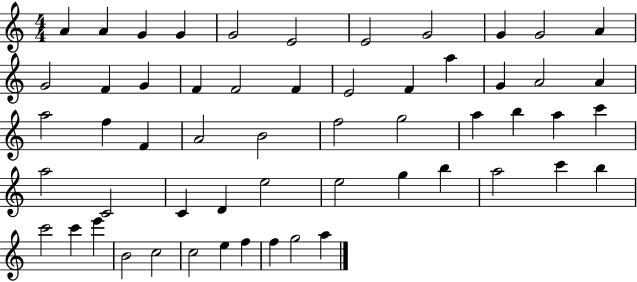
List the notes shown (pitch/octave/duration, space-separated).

A4/q A4/q G4/q G4/q G4/h E4/h E4/h G4/h G4/q G4/h A4/q G4/h F4/q G4/q F4/q F4/h F4/q E4/h F4/q A5/q G4/q A4/h A4/q A5/h F5/q F4/q A4/h B4/h F5/h G5/h A5/q B5/q A5/q C6/q A5/h C4/h C4/q D4/q E5/h E5/h G5/q B5/q A5/h C6/q B5/q C6/h C6/q E6/q B4/h C5/h C5/h E5/q F5/q F5/q G5/h A5/q